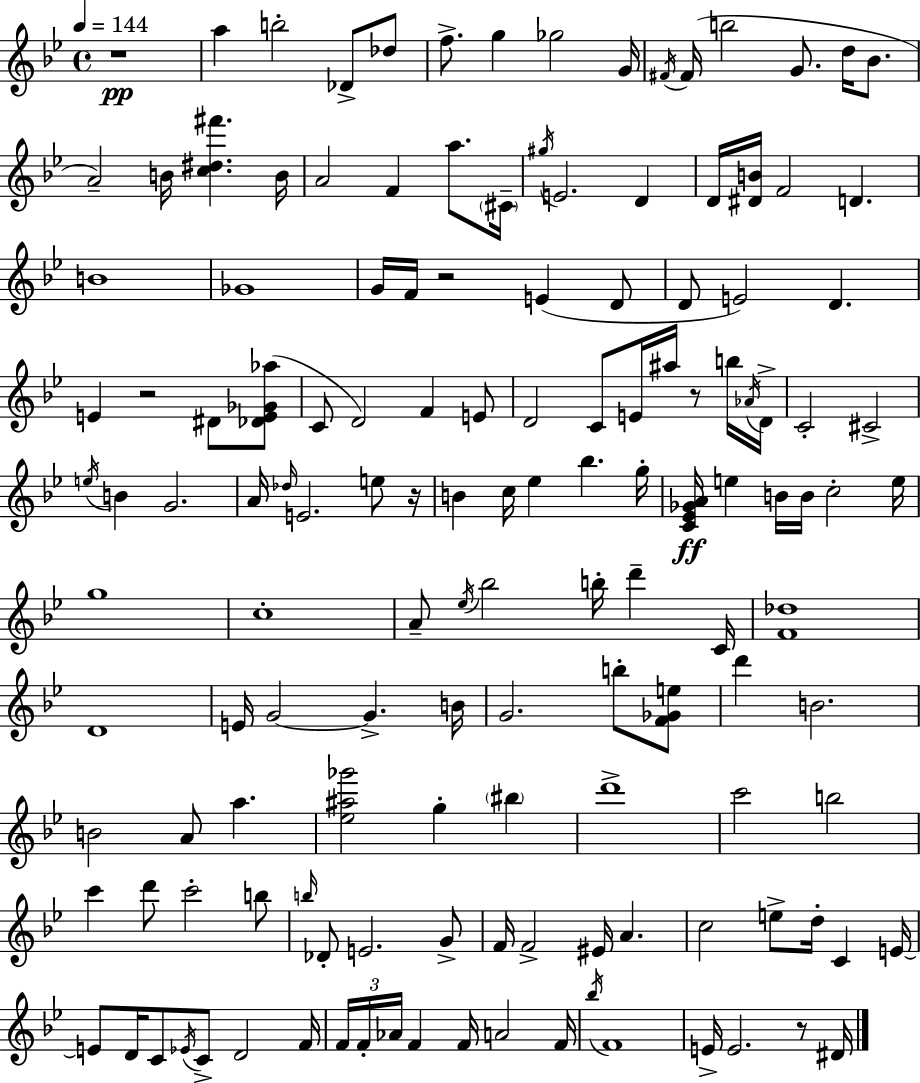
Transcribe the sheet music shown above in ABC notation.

X:1
T:
M:C
L:1/8
Q:1/4=144
K:Bb
!pp!z8 | a2 .=b4 !accent!_D _d | !accent!f3/2 g2 _g4 =G/2 | {/^F/2} (^F/2 =b4 G3/2 d/2 _B3/2 |
!tenuto!A4) =B/2 [c^d^f']3 =B/2 | A4 F2 a3/2 !tenuto!^C/2 | {/^g/2} =E6 D2 | D/2 [^D=B]/2 F4 =D3 |
=B8 | _G8 | G/2 F/2 z4 (=E2 D | D =E4) D3 |
=E2 z4 ^D ([_D=E_G_a] | C D4) F2 =E | D4 C =E/2 ^a/2 z =b/2 {/_A/2} !accent!D/2 | .C4 !accent!^C4 |
{/=e/2} =B2 G6 | A/2 {_d/2} =E6 =e z/2 | =B2 c/2 e2 _b3 .g/2 | !ff![CE_GA]/2 =e2 =B/2 =B/2 .c4 =e/2 |
g8 | .c8 | !tenuto!A {/e/2} b4 .=b/2 !tenuto!d'2 C/2 | [F_d]8 |
D8 | =E/2 G4- !accent!G3 =B/2 | G6 .=b [F_G=e] | d'2 =B6 |
=B4 A a3 | [e^a_g']4 .=g2 ^b2 | !accent!d'8 | c'4 =b4 |
c'2 d' .c'4 =b | {=b/2} ._D =E6 !accent!G | F/2 !accent!F4 ^E/2 A3 | c4 !accent!=e .d/2 C2 =E/2- |
=E D/2 C {/_E/2} !accent!C D4 F/2 | (3F/2 .F/2 _A/2 F2 F/2 =A4 F/2 | {/b/2} F8 | !accent!=E/2 =E6 z ^D/2 |]